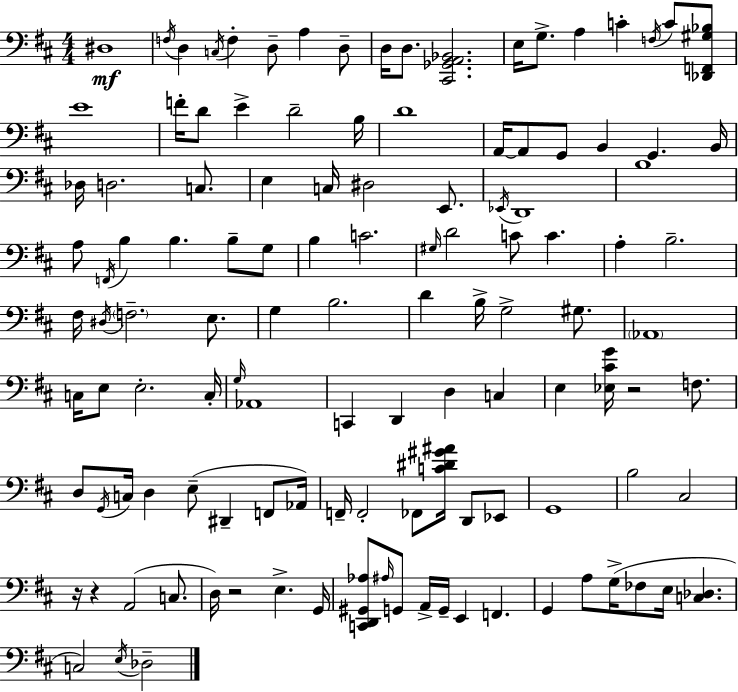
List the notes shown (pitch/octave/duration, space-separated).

D#3/w {F3/s} D3/q {C3/s} F3/q D3/e A3/q D3/e D3/s D3/e. [C#2,Gb2,A2,Bb2]/h. E3/s G3/e. A3/q C4/q {F3/s} C4/e [Db2,F2,G#3,Bb3]/e E4/w F4/s D4/e E4/q D4/h B3/s D4/w A2/s A2/e G2/e B2/q G2/q. B2/s Db3/s D3/h. C3/e. E3/q C3/s D#3/h E2/e. {Eb2/s} D2/w B3/w A3/e {F2/s} B3/q B3/q. B3/e G3/e B3/q C4/h. {G#3/s} D4/h C4/e C4/q. A3/q B3/h. F#3/s {D#3/s} F3/h. E3/e. G3/q B3/h. D4/q B3/s G3/h G#3/e. Ab2/w C3/s E3/e E3/h. C3/s {G3/s} Ab2/w C2/q D2/q D3/q C3/q E3/q [Eb3,C#4,G4]/s R/h F3/e. D3/e {G2/s} C3/s D3/q E3/e D#2/q F2/e Ab2/s F2/s F2/h Fb2/e [C4,D#4,G#4,A#4]/s D2/e Eb2/e G2/w B3/h C#3/h R/s R/q A2/h C3/e. D3/s R/h E3/q. G2/s [C2,D2,G#2,Ab3]/e {A#3/s} G2/e A2/s G2/s E2/q F2/q. G2/q A3/e G3/s Fb3/e E3/s [C3,Db3]/q. C3/h {E3/s} Db3/h